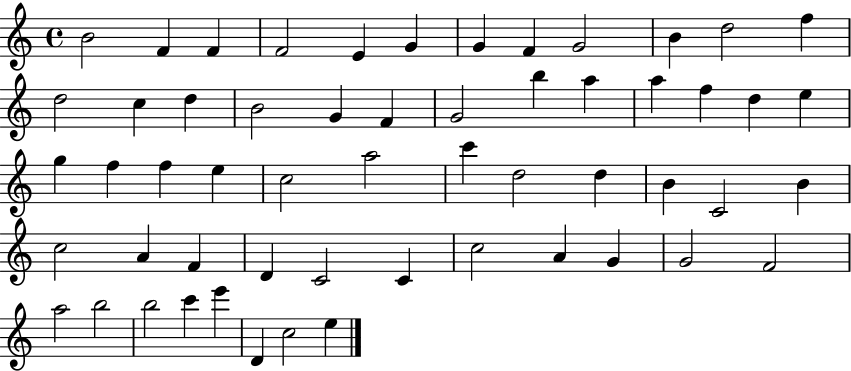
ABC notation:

X:1
T:
M:C
L:1/8
K:C
B4 F2 F2 | F4 E2 G2 | G2 F2 G4 | B2 d4 f2 |
d4 c2 d2 | B4 G2 F2 | G4 b2 a2 | a2 f2 d2 e2 |
g2 f2 f2 e2 | c4 a4 | c'2 d4 d2 | B2 C4 B2 |
c4 A2 F2 | D2 C4 C2 | c4 A2 G2 | G4 F4 |
a4 b4 | b4 c'2 e'2 | D2 c4 e2 |]